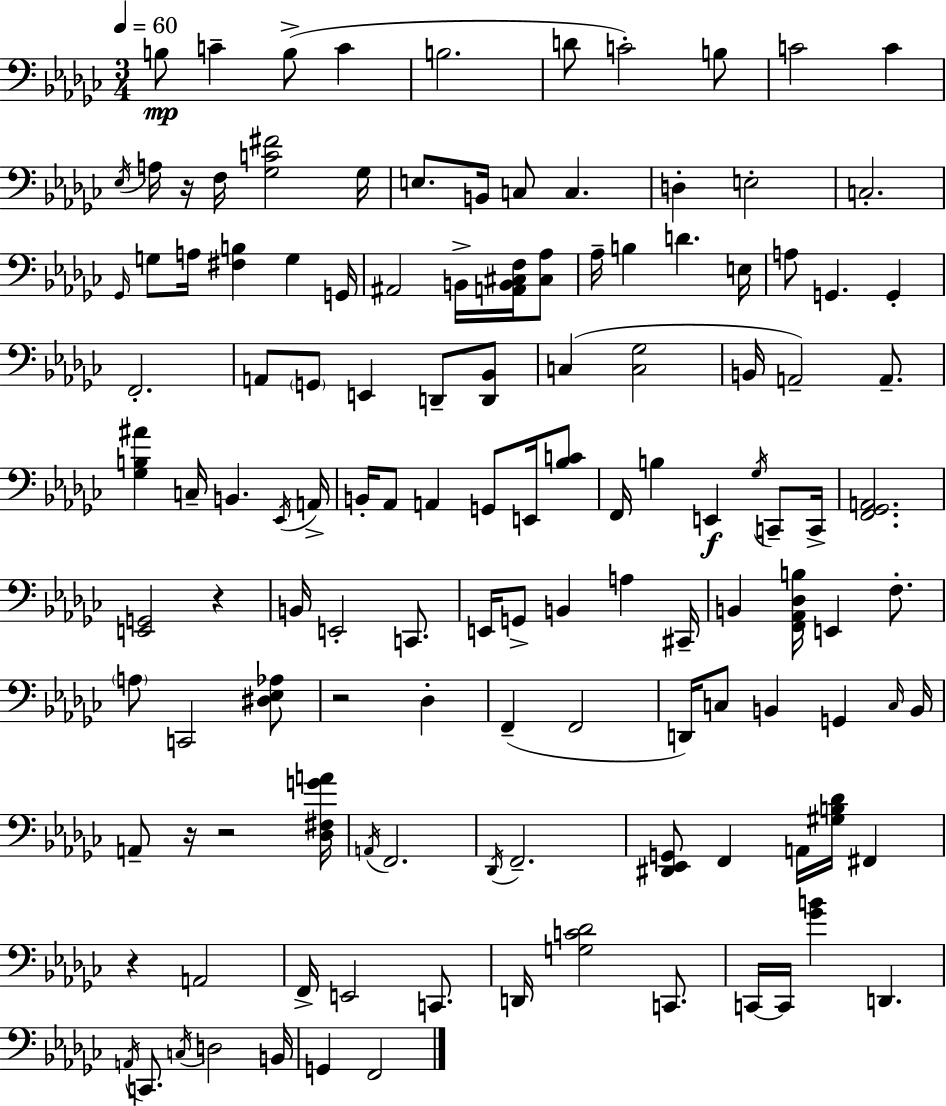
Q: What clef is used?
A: bass